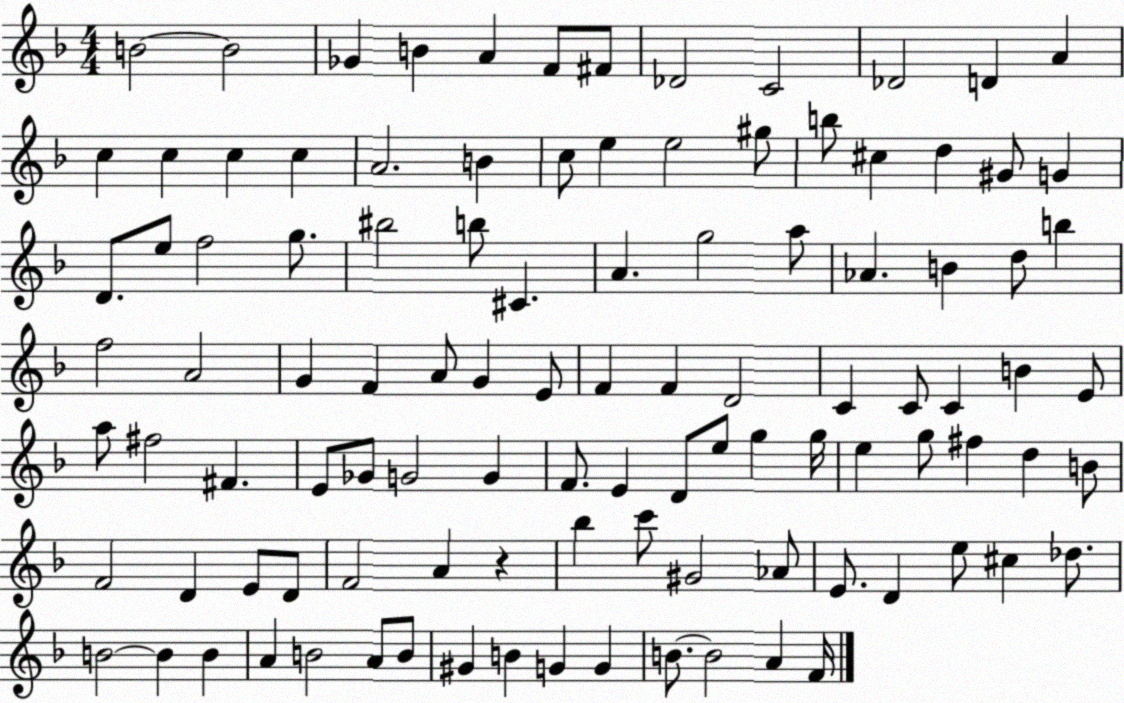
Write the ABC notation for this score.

X:1
T:
M:4/4
L:1/8
K:F
=B4- =B4 | _G2 =B2 A2 F ^F | _D4 C4 | _D4 =D2 A2 |
c2 c2 c2 c2 | A6 =B2 | c e2 e4 ^g | =b ^c2 d2 ^G =G2 |
D3/2 e f4 g3/2 | ^b4 =b ^C3 | A3 g4 a | _A3 =B2 d =b2 |
f4 A4 | G2 F2 A G2 E | F2 F2 D4 | C2 C C2 =B2 E |
a ^f4 ^F3 | E _G =G4 =G2 | F3/2 E2 D e g2 g/2 | e2 g ^f2 d2 =B |
F4 D2 E D | F4 A2 z2 | b2 c' ^G4 _A | E3/2 D2 e ^c2 _d3/2 |
=B4- =B2 =B2 | A2 =B4 A =B | ^G2 =B2 =G2 =G2 | =B3/2- =B4 A2 F/2 |]